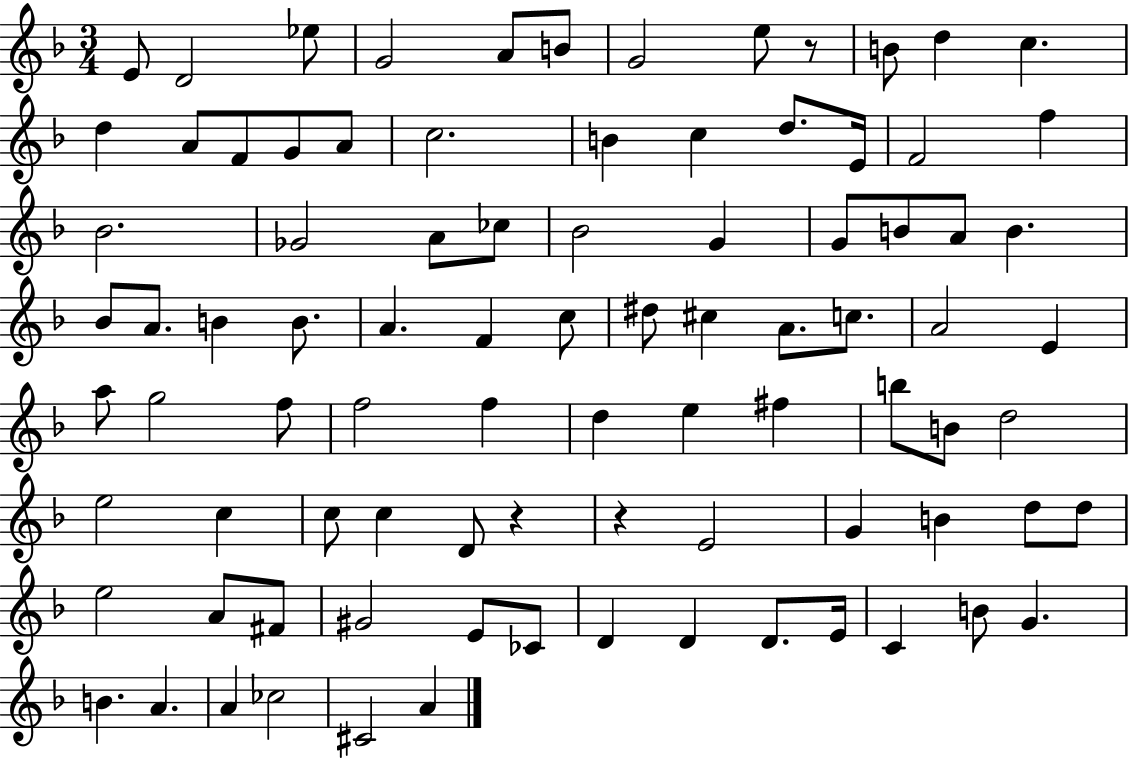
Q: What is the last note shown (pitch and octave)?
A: A4